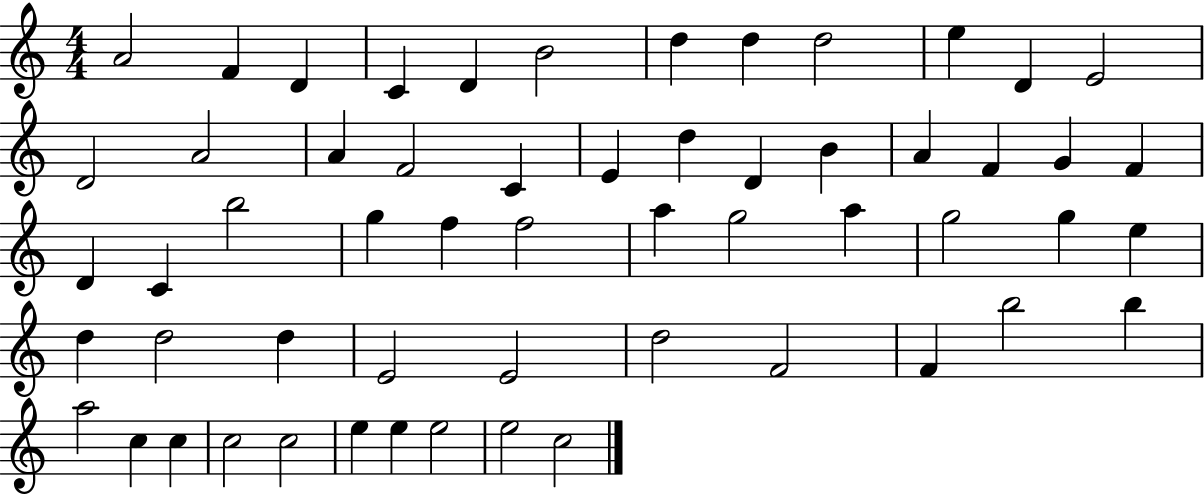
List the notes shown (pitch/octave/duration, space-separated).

A4/h F4/q D4/q C4/q D4/q B4/h D5/q D5/q D5/h E5/q D4/q E4/h D4/h A4/h A4/q F4/h C4/q E4/q D5/q D4/q B4/q A4/q F4/q G4/q F4/q D4/q C4/q B5/h G5/q F5/q F5/h A5/q G5/h A5/q G5/h G5/q E5/q D5/q D5/h D5/q E4/h E4/h D5/h F4/h F4/q B5/h B5/q A5/h C5/q C5/q C5/h C5/h E5/q E5/q E5/h E5/h C5/h